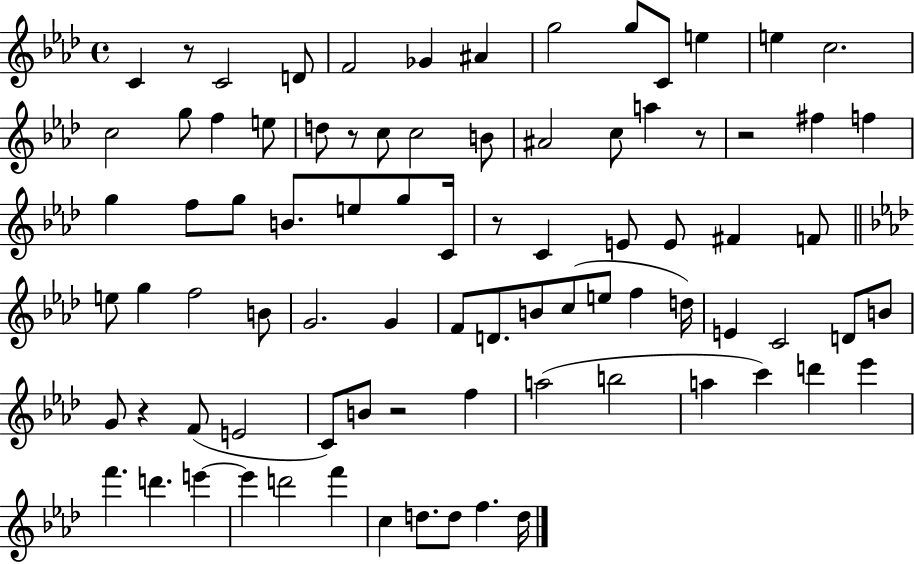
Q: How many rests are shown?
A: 7